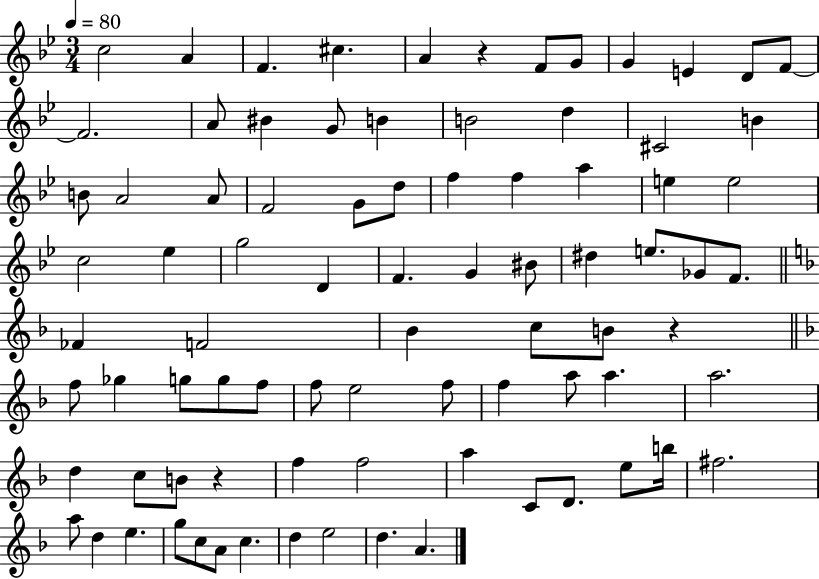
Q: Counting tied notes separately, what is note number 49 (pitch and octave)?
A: Gb5